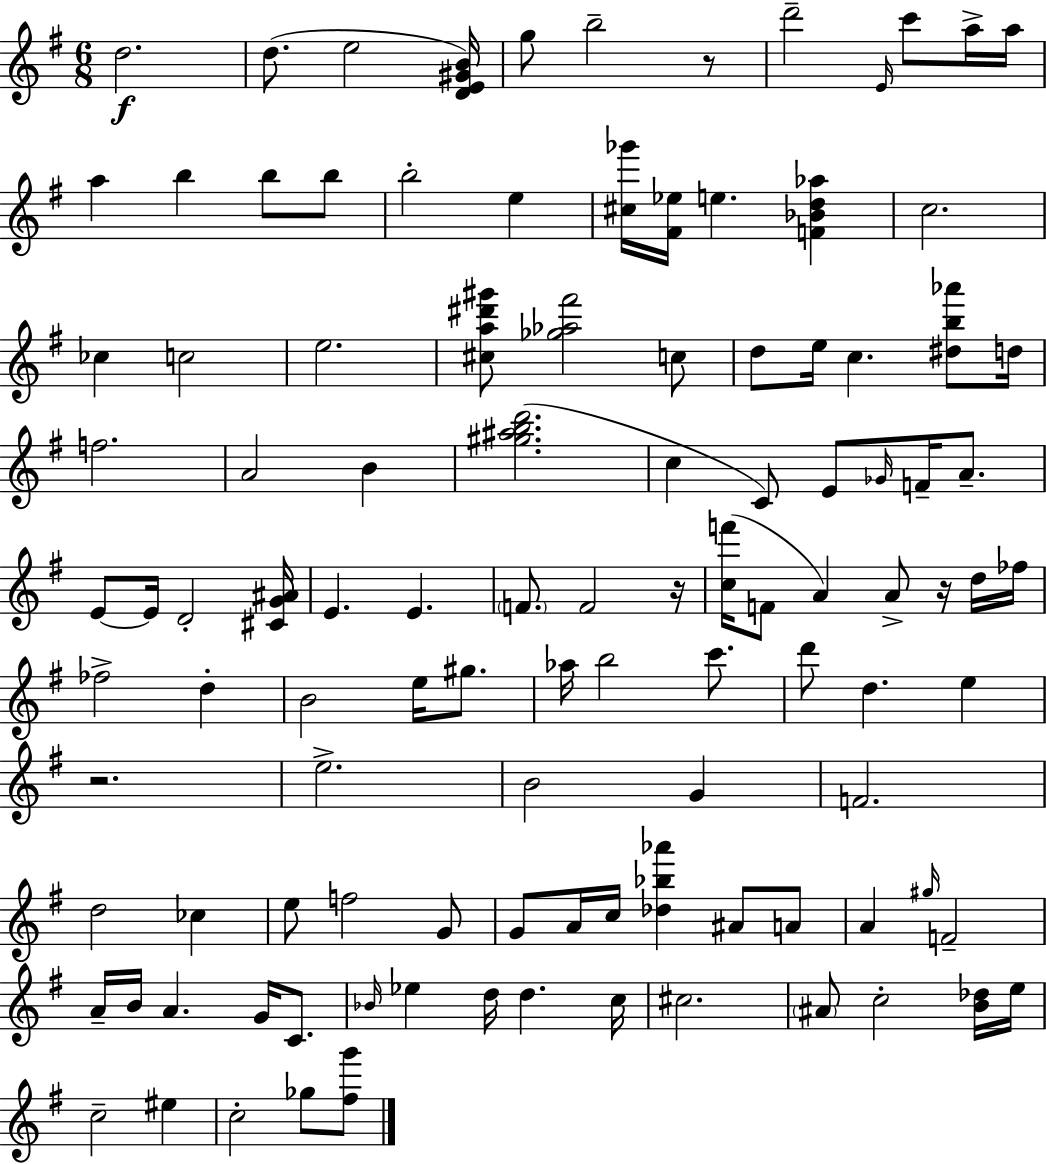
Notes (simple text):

D5/h. D5/e. E5/h [D4,E4,G#4,B4]/s G5/e B5/h R/e D6/h {E4/s} C6/e A5/s A5/s A5/q B5/q B5/e B5/e B5/h E5/q [C#5,Gb6]/s [F#4,Eb5]/s E5/q. [F4,Bb4,D5,Ab5]/q C5/h. Cb5/q C5/h E5/h. [C#5,A5,D#6,G#6]/e [Gb5,Ab5,F#6]/h C5/e D5/e E5/s C5/q. [D#5,B5,Ab6]/e D5/s F5/h. A4/h B4/q [G#5,A#5,B5,D6]/h. C5/q C4/e E4/e {Gb4/s} F4/s A4/e. E4/e E4/s D4/h [C#4,G4,A#4]/s E4/q. E4/q. F4/e. F4/h R/s [C5,F6]/s F4/e A4/q A4/e R/s D5/s Fb5/s Fb5/h D5/q B4/h E5/s G#5/e. Ab5/s B5/h C6/e. D6/e D5/q. E5/q R/h. E5/h. B4/h G4/q F4/h. D5/h Cb5/q E5/e F5/h G4/e G4/e A4/s C5/s [Db5,Bb5,Ab6]/q A#4/e A4/e A4/q {G#5/s} F4/h A4/s B4/s A4/q. G4/s C4/e. {Bb4/s} Eb5/q D5/s D5/q. C5/s C#5/h. A#4/e C5/h [B4,Db5]/s E5/s C5/h E#5/q C5/h Gb5/e [F#5,G6]/e